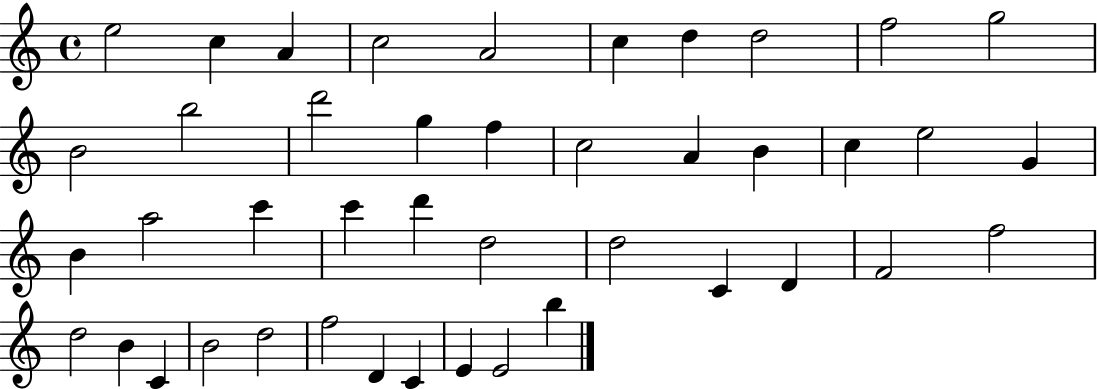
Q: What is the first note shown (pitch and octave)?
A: E5